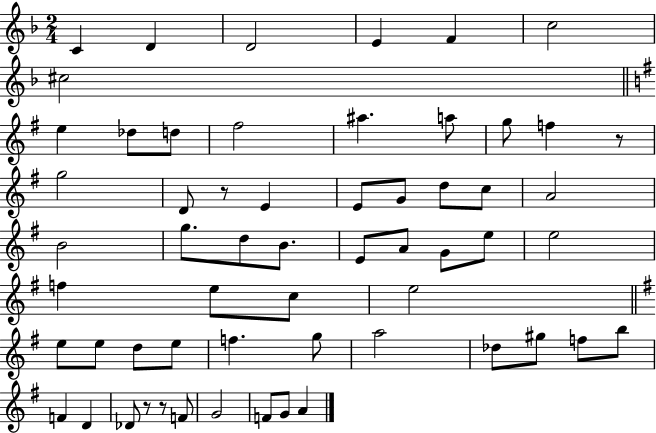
{
  \clef treble
  \numericTimeSignature
  \time 2/4
  \key f \major
  c'4 d'4 | d'2 | e'4 f'4 | c''2 | \break cis''2 | \bar "||" \break \key g \major e''4 des''8 d''8 | fis''2 | ais''4. a''8 | g''8 f''4 r8 | \break g''2 | d'8 r8 e'4 | e'8 g'8 d''8 c''8 | a'2 | \break b'2 | g''8. d''8 b'8. | e'8 a'8 g'8 e''8 | e''2 | \break f''4 e''8 c''8 | e''2 | \bar "||" \break \key e \minor e''8 e''8 d''8 e''8 | f''4. g''8 | a''2 | des''8 gis''8 f''8 b''8 | \break f'4 d'4 | des'8 r8 r8 f'8 | g'2 | f'8 g'8 a'4 | \break \bar "|."
}